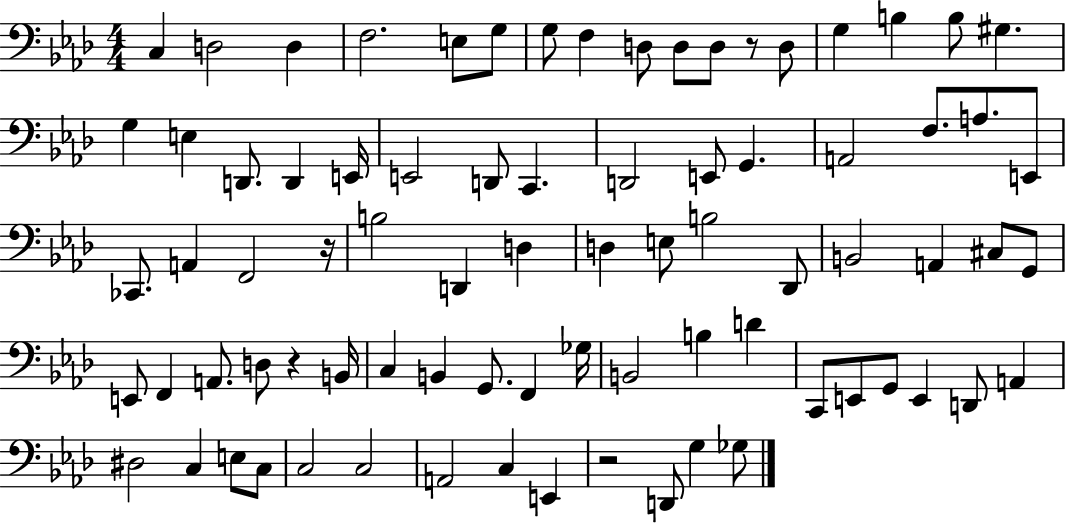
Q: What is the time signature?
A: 4/4